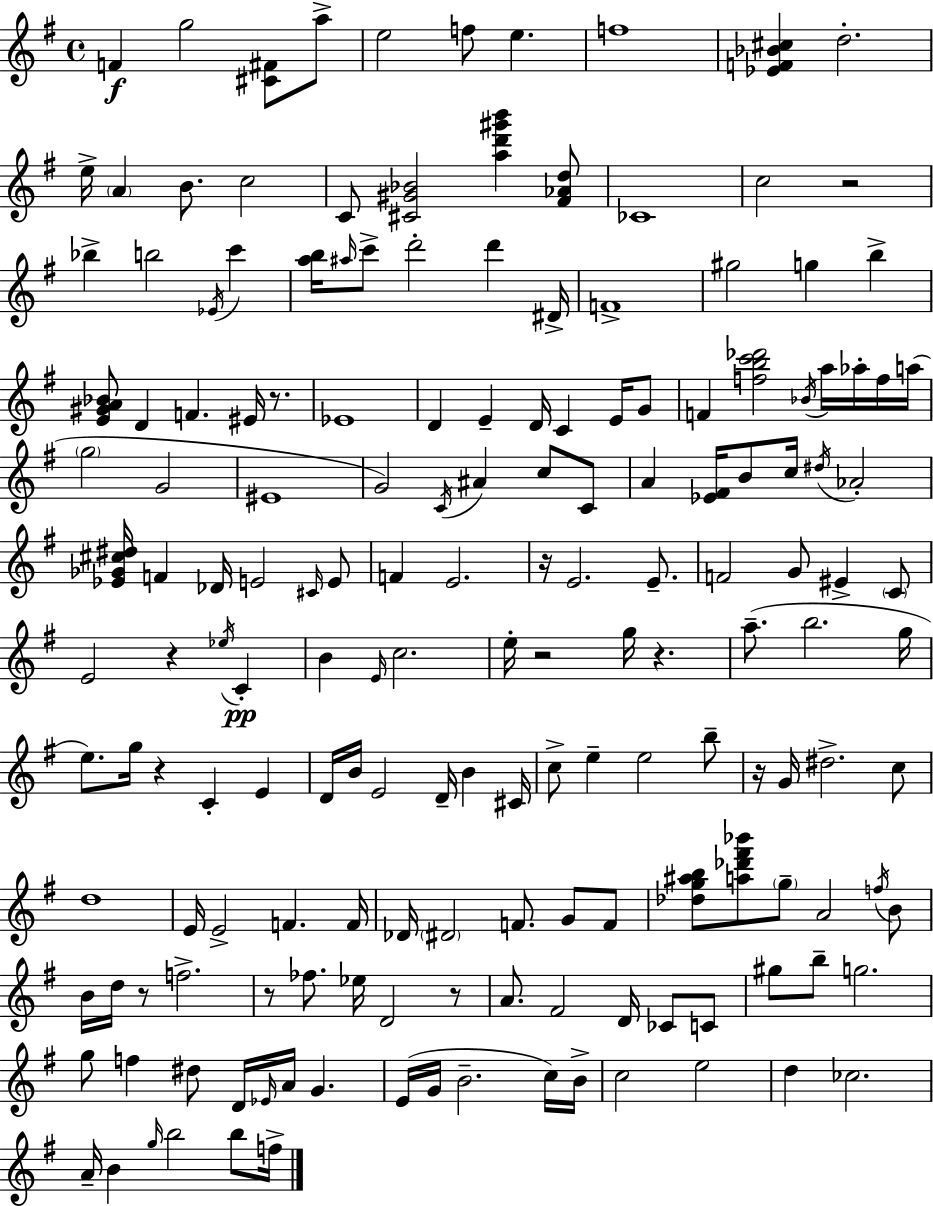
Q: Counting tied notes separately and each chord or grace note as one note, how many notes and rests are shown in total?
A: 171